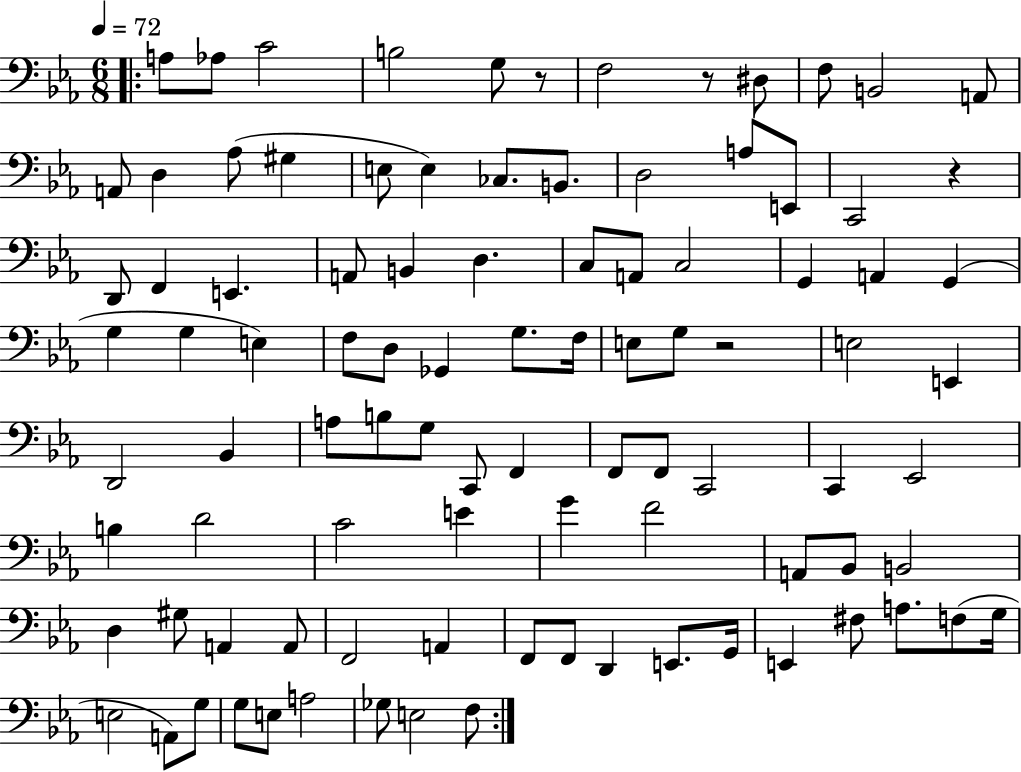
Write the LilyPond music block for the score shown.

{
  \clef bass
  \numericTimeSignature
  \time 6/8
  \key ees \major
  \tempo 4 = 72
  \repeat volta 2 { \bar ".|:" a8 aes8 c'2 | b2 g8 r8 | f2 r8 dis8 | f8 b,2 a,8 | \break a,8 d4 aes8( gis4 | e8 e4) ces8. b,8. | d2 a8 e,8 | c,2 r4 | \break d,8 f,4 e,4. | a,8 b,4 d4. | c8 a,8 c2 | g,4 a,4 g,4( | \break g4 g4 e4) | f8 d8 ges,4 g8. f16 | e8 g8 r2 | e2 e,4 | \break d,2 bes,4 | a8 b8 g8 c,8 f,4 | f,8 f,8 c,2 | c,4 ees,2 | \break b4 d'2 | c'2 e'4 | g'4 f'2 | a,8 bes,8 b,2 | \break d4 gis8 a,4 a,8 | f,2 a,4 | f,8 f,8 d,4 e,8. g,16 | e,4 fis8 a8. f8( g16 | \break e2 a,8) g8 | g8 e8 a2 | ges8 e2 f8 | }
}